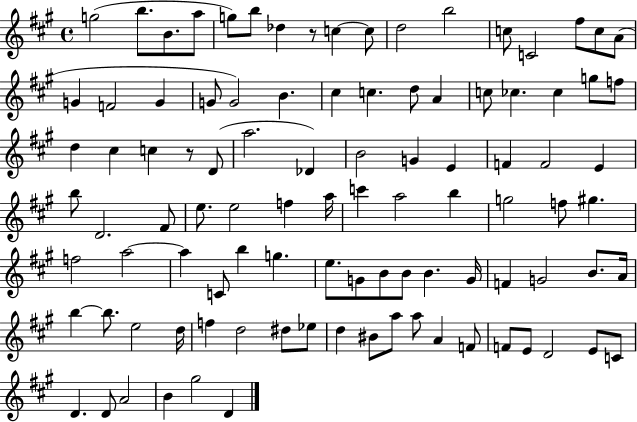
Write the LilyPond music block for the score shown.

{
  \clef treble
  \time 4/4
  \defaultTimeSignature
  \key a \major
  g''2( b''8. b'8. a''8 | g''8) b''8 des''4 r8 c''4~ c''8 | d''2 b''2 | c''8 c'2 fis''8 c''8 a'8( | \break g'4 f'2 g'4 | g'8 g'2) b'4. | cis''4 c''4. d''8 a'4 | c''8 ces''4. ces''4 g''8 f''8 | \break d''4 cis''4 c''4 r8 d'8( | a''2. des'4) | b'2 g'4 e'4 | f'4 f'2 e'4 | \break b''8 d'2. fis'8 | e''8. e''2 f''4 a''16 | c'''4 a''2 b''4 | g''2 f''8 gis''4. | \break f''2 a''2~ | a''4 c'8 b''4 g''4. | e''8. g'8 b'8 b'8 b'4. g'16 | f'4 g'2 b'8. a'16 | \break b''4~ b''8. e''2 d''16 | f''4 d''2 dis''8 ees''8 | d''4 bis'8 a''8 a''8 a'4 f'8 | f'8 e'8 d'2 e'8 c'8 | \break d'4. d'8 a'2 | b'4 gis''2 d'4 | \bar "|."
}